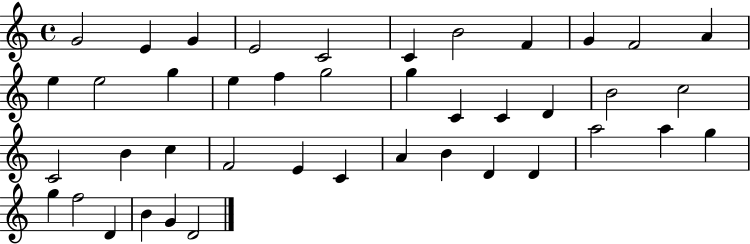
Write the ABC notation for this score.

X:1
T:
M:C
L:1/8
K:C
G4 E2 G2 | E4 C4 | C2 B4 F2 | G2 F4 A2 |
e2 e4 g2 | e2 f2 g4 | g2 C2 C2 D2 | B4 c4 |
C4 B2 c2 | F4 E2 C2 | A2 B2 D2 D2 | a4 a2 g2 |
g2 f4 D2 | B2 G2 D4 |]